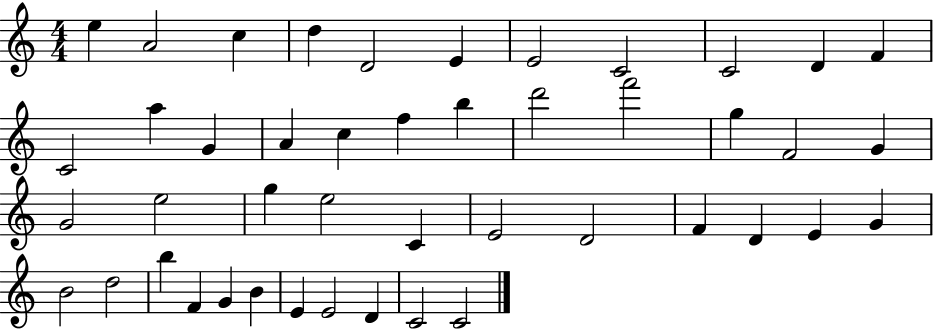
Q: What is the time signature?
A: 4/4